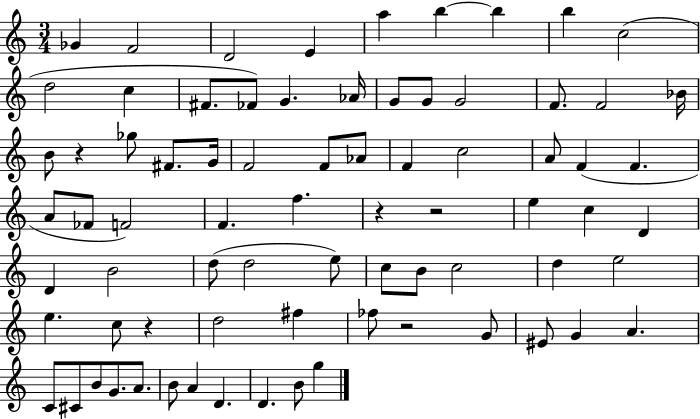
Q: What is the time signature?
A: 3/4